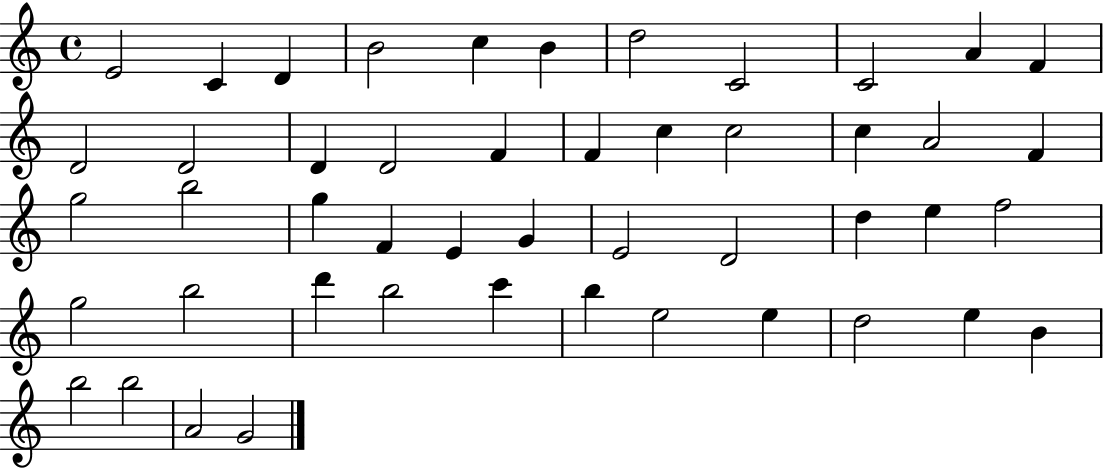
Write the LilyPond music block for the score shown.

{
  \clef treble
  \time 4/4
  \defaultTimeSignature
  \key c \major
  e'2 c'4 d'4 | b'2 c''4 b'4 | d''2 c'2 | c'2 a'4 f'4 | \break d'2 d'2 | d'4 d'2 f'4 | f'4 c''4 c''2 | c''4 a'2 f'4 | \break g''2 b''2 | g''4 f'4 e'4 g'4 | e'2 d'2 | d''4 e''4 f''2 | \break g''2 b''2 | d'''4 b''2 c'''4 | b''4 e''2 e''4 | d''2 e''4 b'4 | \break b''2 b''2 | a'2 g'2 | \bar "|."
}